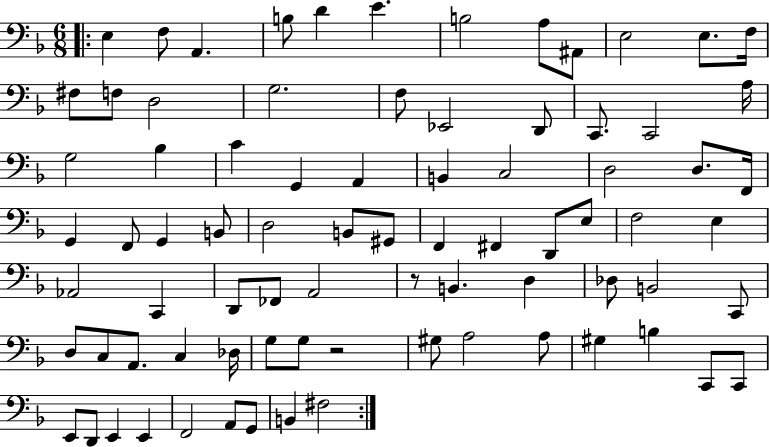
X:1
T:
M:6/8
L:1/8
K:F clef=bass
|: E,2 F, A,,3 | =B, D2 E3 | =B,4 A, ^A,, | E,4 E,3/2 F,/2 |
^F, =F, D,4 | G,6 | F, _E,,4 D,, | C,,3/2 C,,4 A,/2 |
G,4 B,2 | C2 G,,2 A,,2 | =B,,2 C,4 | D,4 D,3/2 F,,/2 |
G,,2 F,, G,,2 =B,, | D,4 =B,, ^G,, | F,,2 ^F,,2 D,, E, | F,4 E,2 |
_A,,4 C,,2 | D,, _F,, A,,4 | z =B,,3 D,2 | _D, =B,,4 C,, |
D, C, A,,3/2 C,2 _D,/2 | G, G, z4 | ^G, A,4 A, | ^G,2 =B,2 C,, C,, |
E,, D,, E,,2 E,,2 | F,,4 A,, G,, | =B,,2 ^F,4 :|